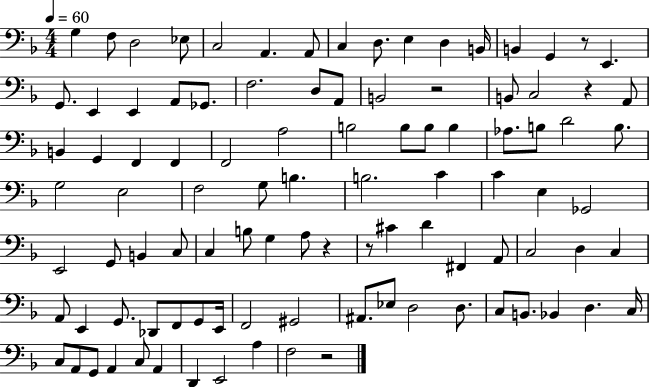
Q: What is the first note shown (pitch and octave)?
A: G3